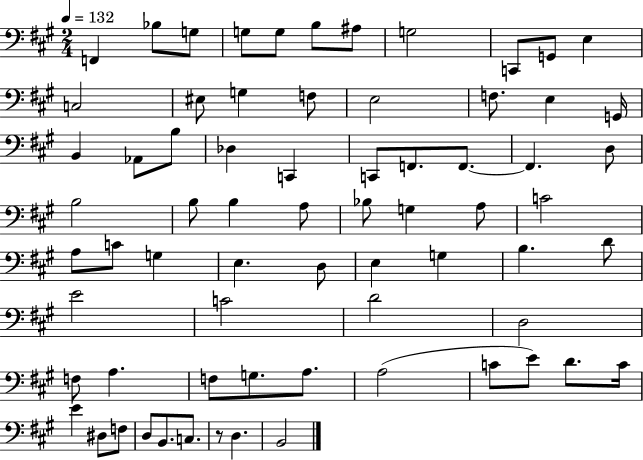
F2/q Bb3/e G3/e G3/e G3/e B3/e A#3/e G3/h C2/e G2/e E3/q C3/h E#3/e G3/q F3/e E3/h F3/e. E3/q G2/s B2/q Ab2/e B3/e Db3/q C2/q C2/e F2/e. F2/e. F2/q. D3/e B3/h B3/e B3/q A3/e Bb3/e G3/q A3/e C4/h A3/e C4/e G3/q E3/q. D3/e E3/q G3/q B3/q. D4/e E4/h C4/h D4/h D3/h F3/e A3/q. F3/e G3/e. A3/e. A3/h C4/e E4/e D4/e. C4/s E4/q D#3/e F3/e D3/e B2/e. C3/e. R/e D3/q. B2/h